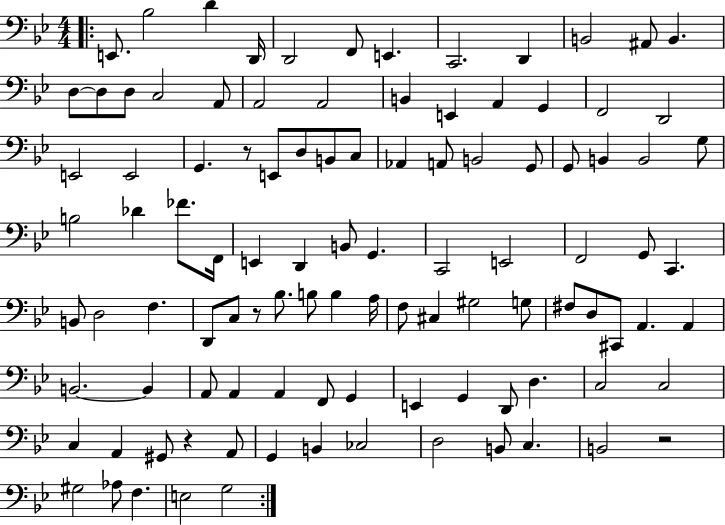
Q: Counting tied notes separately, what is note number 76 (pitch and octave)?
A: A2